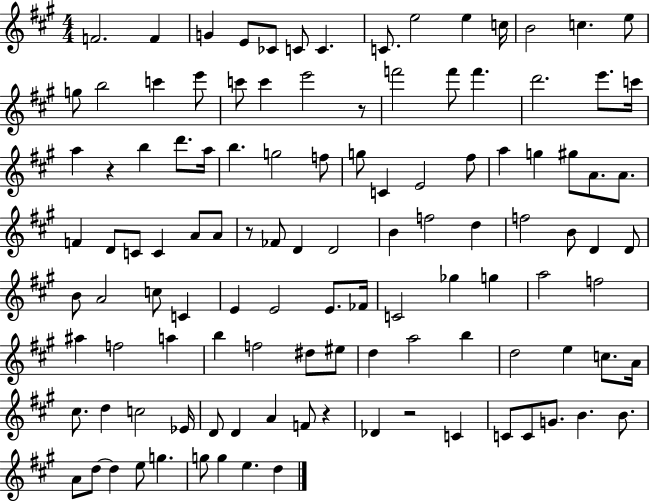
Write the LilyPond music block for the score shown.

{
  \clef treble
  \numericTimeSignature
  \time 4/4
  \key a \major
  f'2. f'4 | g'4 e'8 ces'8 c'8 c'4. | c'8. e''2 e''4 c''16 | b'2 c''4. e''8 | \break g''8 b''2 c'''4 e'''8 | c'''8 c'''4 e'''2 r8 | f'''2 f'''8 f'''4. | d'''2. e'''8. c'''16 | \break a''4 r4 b''4 d'''8. a''16 | b''4. g''2 f''8 | g''8 c'4 e'2 fis''8 | a''4 g''4 gis''8 a'8. a'8. | \break f'4 d'8 c'8 c'4 a'8 a'8 | r8 fes'8 d'4 d'2 | b'4 f''2 d''4 | f''2 b'8 d'4 d'8 | \break b'8 a'2 c''8 c'4 | e'4 e'2 e'8. fes'16 | c'2 ges''4 g''4 | a''2 f''2 | \break ais''4 f''2 a''4 | b''4 f''2 dis''8 eis''8 | d''4 a''2 b''4 | d''2 e''4 c''8. a'16 | \break cis''8. d''4 c''2 ees'16 | d'8 d'4 a'4 f'8 r4 | des'4 r2 c'4 | c'8 c'8 g'8. b'4. b'8. | \break a'8 d''8~ d''4 e''8 g''4. | g''8 g''4 e''4. d''4 | \bar "|."
}